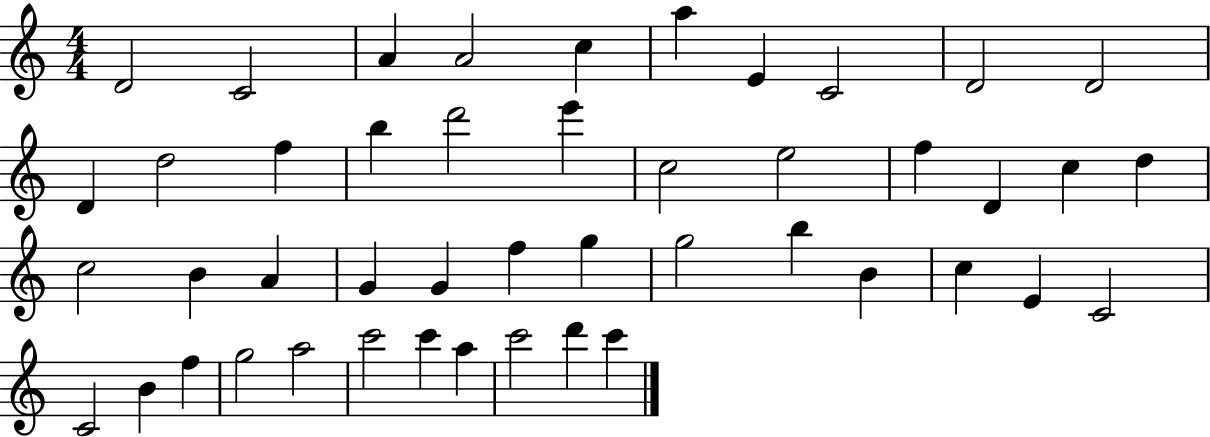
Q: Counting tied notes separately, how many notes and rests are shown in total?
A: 46